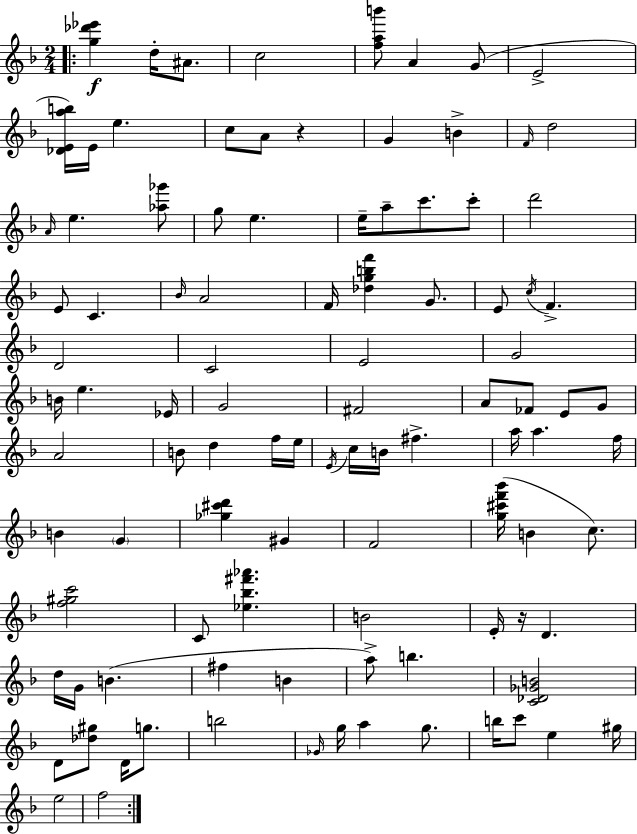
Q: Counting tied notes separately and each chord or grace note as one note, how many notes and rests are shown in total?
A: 101